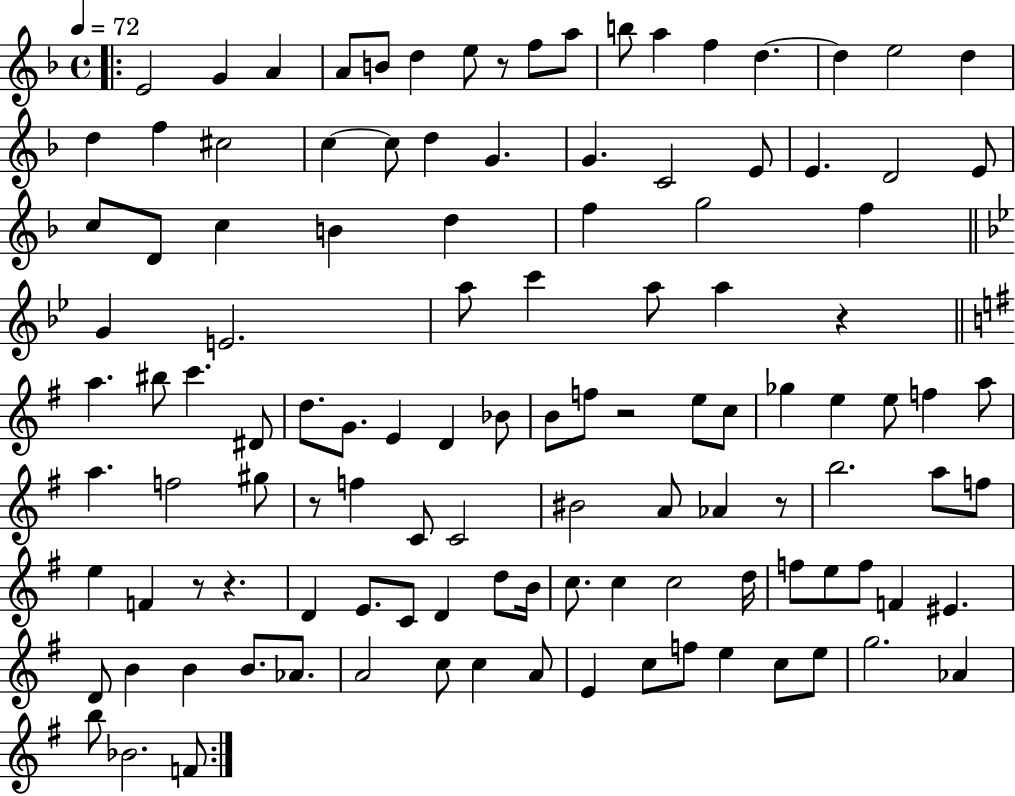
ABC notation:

X:1
T:
M:C
L:1/8
Q:1/4=72
K:F
|: E4 G2 A2 | A =B d2 e z f a | =b a2 f2 d3- | d2 e4 d2 |
d2 f2 ^c4 | c2- c d2 G3 | G3 C4 E | E3 D4 E |
c D c2 =B2 d2 | f2 g4 f2 ||
K:Bb
G2 =E6 | a c'2 a a2 z2 ||
K:G
a3 ^b c'3 ^D | d3/2 G3/2 E2 D2 _B | B =f z4 e c | _g2 e2 e =f2 a |
a3 =f4 ^g | z =f2 C C4 | ^B4 A _A2 z | b6 a =f |
e2 =F2 z z3 | D2 E3/2 C D2 d B/2 | c3/2 c2 c4 d/2 | =f e =f =F2 ^E3 |
D B2 B2 B3/2 _A3/2 | A4 c c2 A | E2 c =f e2 c e | g6 _A2 |
b _B6 =F :|